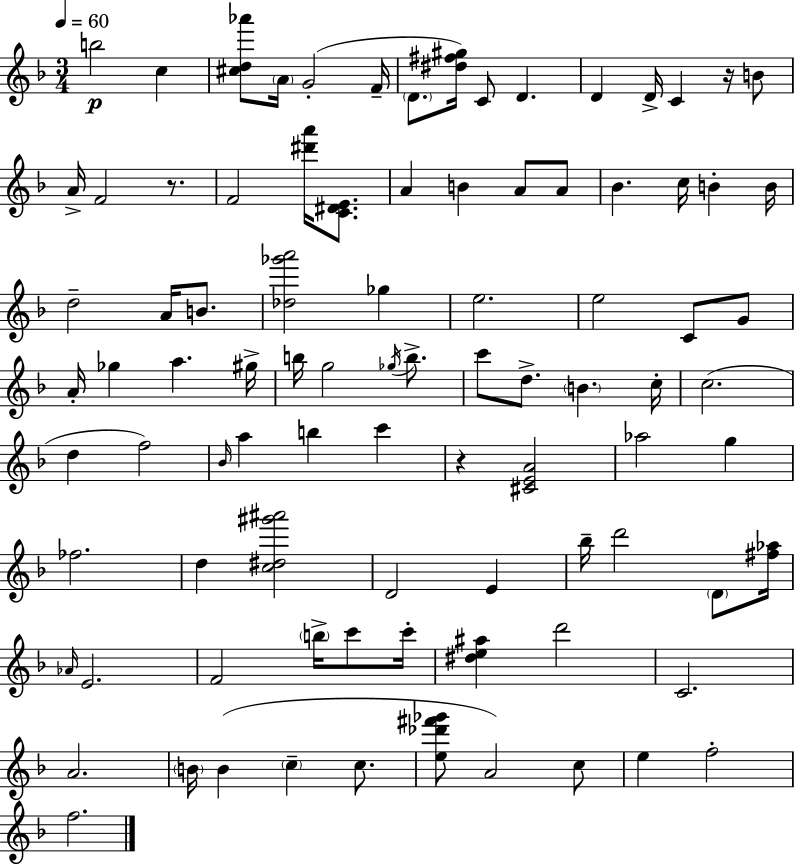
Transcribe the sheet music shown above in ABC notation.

X:1
T:
M:3/4
L:1/8
Q:1/4=60
K:F
!p!=b4 c2 | [^cd_a'] =A/2 (.G4 !tenuto!F/2 | D3/2 [^d^f^g]/2) C =D3 | D2 !accent!D/2 C2 z/2 =B |
!accent!A/2 F4 z3/2 | F4 [^d'a']/2 [C^DE]3/2 | A2 =B2 A A | B3 c/2 .=B2 =B/2 |
!tenuto!d4 A/2 =B3/2 | [_d_g'a']4 _g2 | e6 | e4 C G |
.A/2 _g2 a3 !accent!^g/2 | =b/2 g4 {/_g/2} !accent!=b3/2 | c' !accent!d3/2 =B3 .c/2 | (c6 |
d2 f4) | {B/2} a2 =b2 c'2 | z2 [^CEA]4 | _a4 g2 |
_f6 | d2 [c^d^g'^a']4 | D4 E2 | !tenuto!b/2 d'4 D [^f_a]/2 |
{_A/2} E6 | F4 !accent!=b/2 c' .c'/2 | [^de^a]2 =d'4 | C6 |
A6 | =B/2 (=B2 !tenuto!c2 c3/2 | [e_d'^f'_g'] A4) c | e2 .f4 |
f6 |]